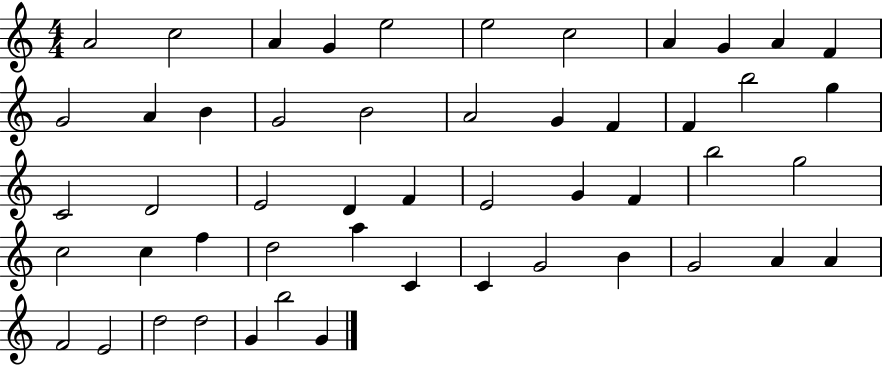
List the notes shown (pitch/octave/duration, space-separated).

A4/h C5/h A4/q G4/q E5/h E5/h C5/h A4/q G4/q A4/q F4/q G4/h A4/q B4/q G4/h B4/h A4/h G4/q F4/q F4/q B5/h G5/q C4/h D4/h E4/h D4/q F4/q E4/h G4/q F4/q B5/h G5/h C5/h C5/q F5/q D5/h A5/q C4/q C4/q G4/h B4/q G4/h A4/q A4/q F4/h E4/h D5/h D5/h G4/q B5/h G4/q